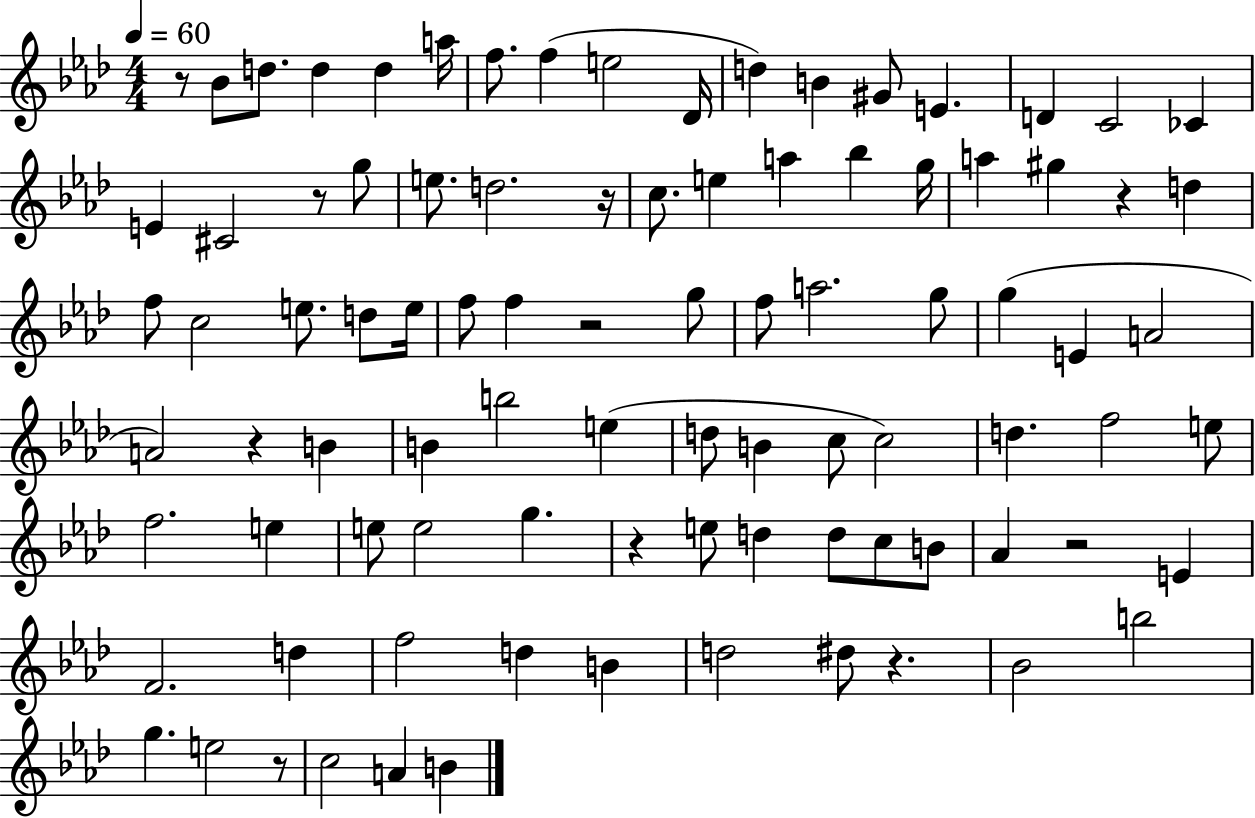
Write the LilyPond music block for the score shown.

{
  \clef treble
  \numericTimeSignature
  \time 4/4
  \key aes \major
  \tempo 4 = 60
  r8 bes'8 d''8. d''4 d''4 a''16 | f''8. f''4( e''2 des'16 | d''4) b'4 gis'8 e'4. | d'4 c'2 ces'4 | \break e'4 cis'2 r8 g''8 | e''8. d''2. r16 | c''8. e''4 a''4 bes''4 g''16 | a''4 gis''4 r4 d''4 | \break f''8 c''2 e''8. d''8 e''16 | f''8 f''4 r2 g''8 | f''8 a''2. g''8 | g''4( e'4 a'2 | \break a'2) r4 b'4 | b'4 b''2 e''4( | d''8 b'4 c''8 c''2) | d''4. f''2 e''8 | \break f''2. e''4 | e''8 e''2 g''4. | r4 e''8 d''4 d''8 c''8 b'8 | aes'4 r2 e'4 | \break f'2. d''4 | f''2 d''4 b'4 | d''2 dis''8 r4. | bes'2 b''2 | \break g''4. e''2 r8 | c''2 a'4 b'4 | \bar "|."
}